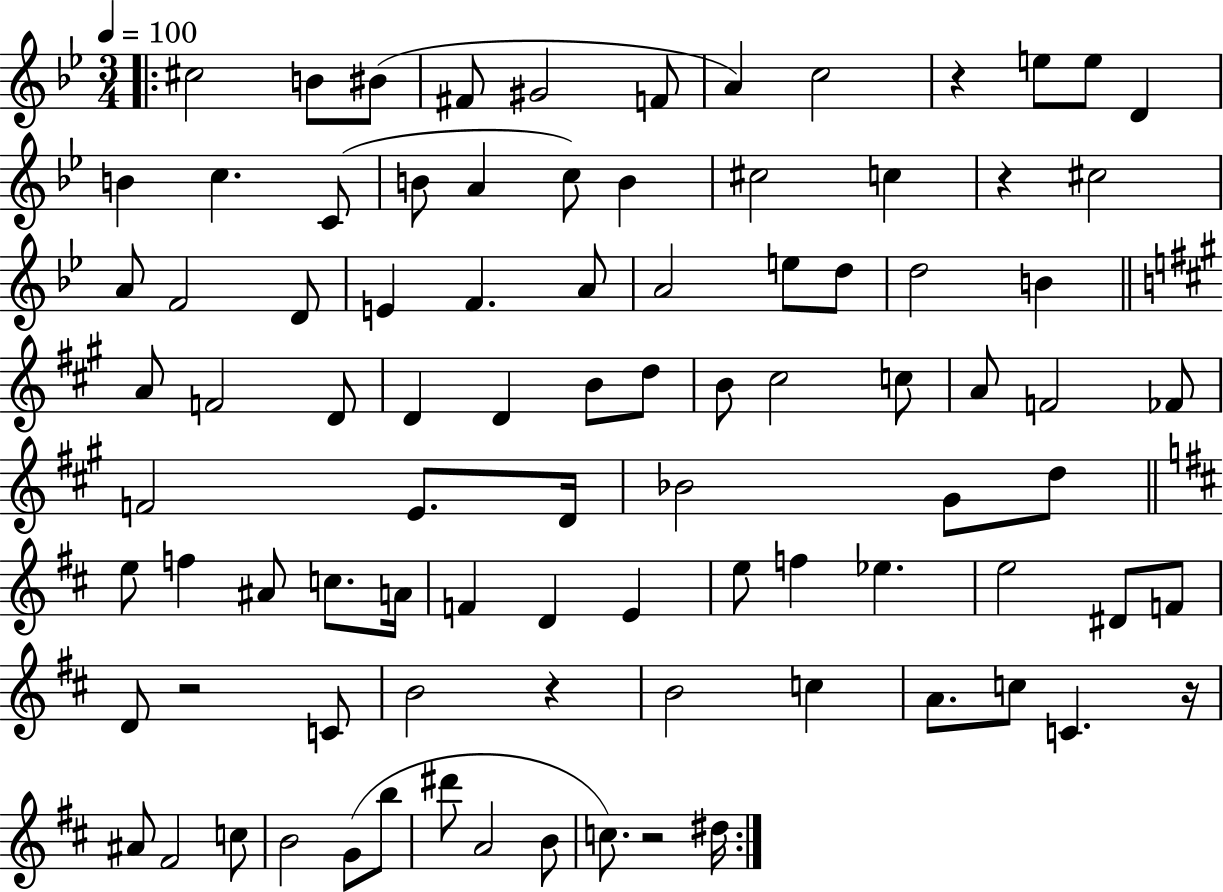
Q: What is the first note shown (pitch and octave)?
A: C#5